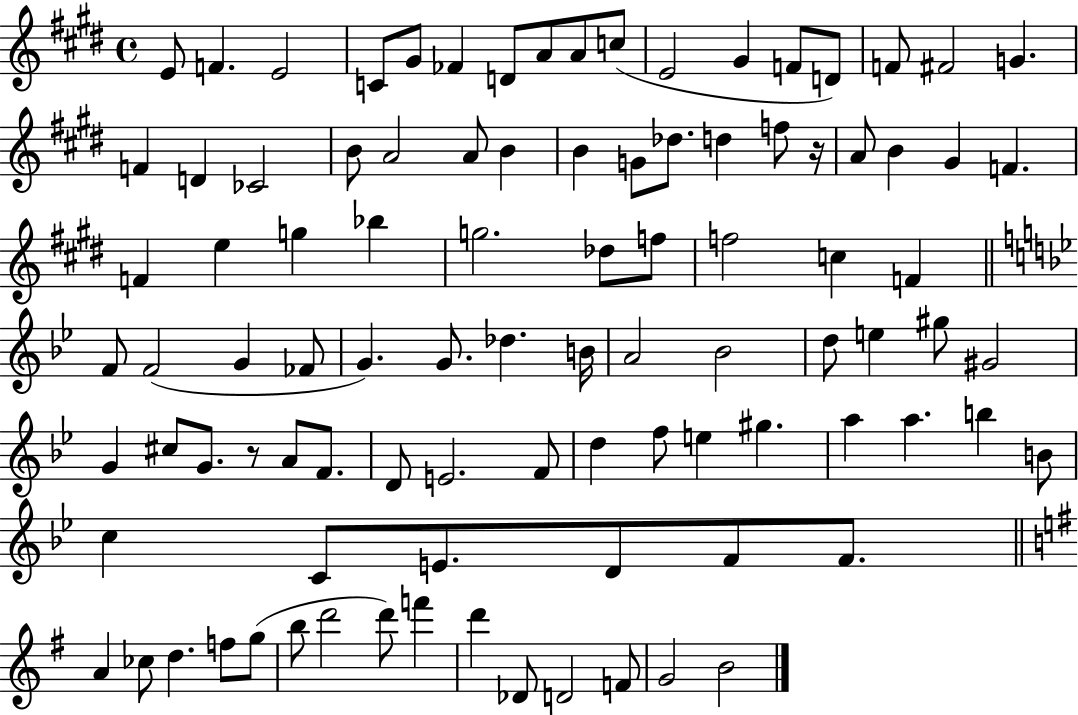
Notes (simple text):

E4/e F4/q. E4/h C4/e G#4/e Fb4/q D4/e A4/e A4/e C5/e E4/h G#4/q F4/e D4/e F4/e F#4/h G4/q. F4/q D4/q Cb4/h B4/e A4/h A4/e B4/q B4/q G4/e Db5/e. D5/q F5/e R/s A4/e B4/q G#4/q F4/q. F4/q E5/q G5/q Bb5/q G5/h. Db5/e F5/e F5/h C5/q F4/q F4/e F4/h G4/q Fb4/e G4/q. G4/e. Db5/q. B4/s A4/h Bb4/h D5/e E5/q G#5/e G#4/h G4/q C#5/e G4/e. R/e A4/e F4/e. D4/e E4/h. F4/e D5/q F5/e E5/q G#5/q. A5/q A5/q. B5/q B4/e C5/q C4/e E4/e. D4/e F4/e F4/e. A4/q Cb5/e D5/q. F5/e G5/e B5/e D6/h D6/e F6/q D6/q Db4/e D4/h F4/e G4/h B4/h